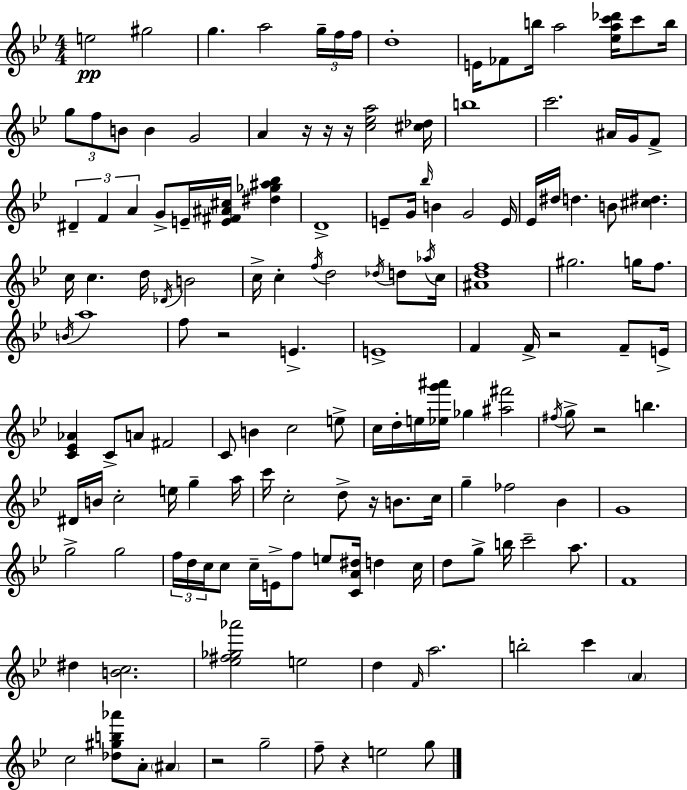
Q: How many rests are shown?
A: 9